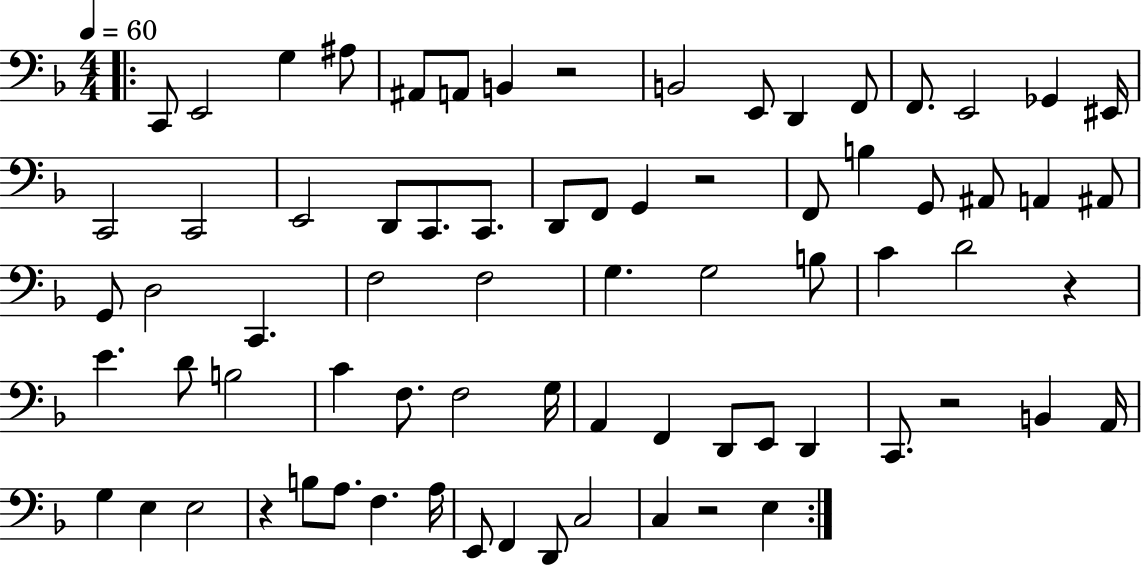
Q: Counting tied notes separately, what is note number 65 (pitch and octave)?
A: D2